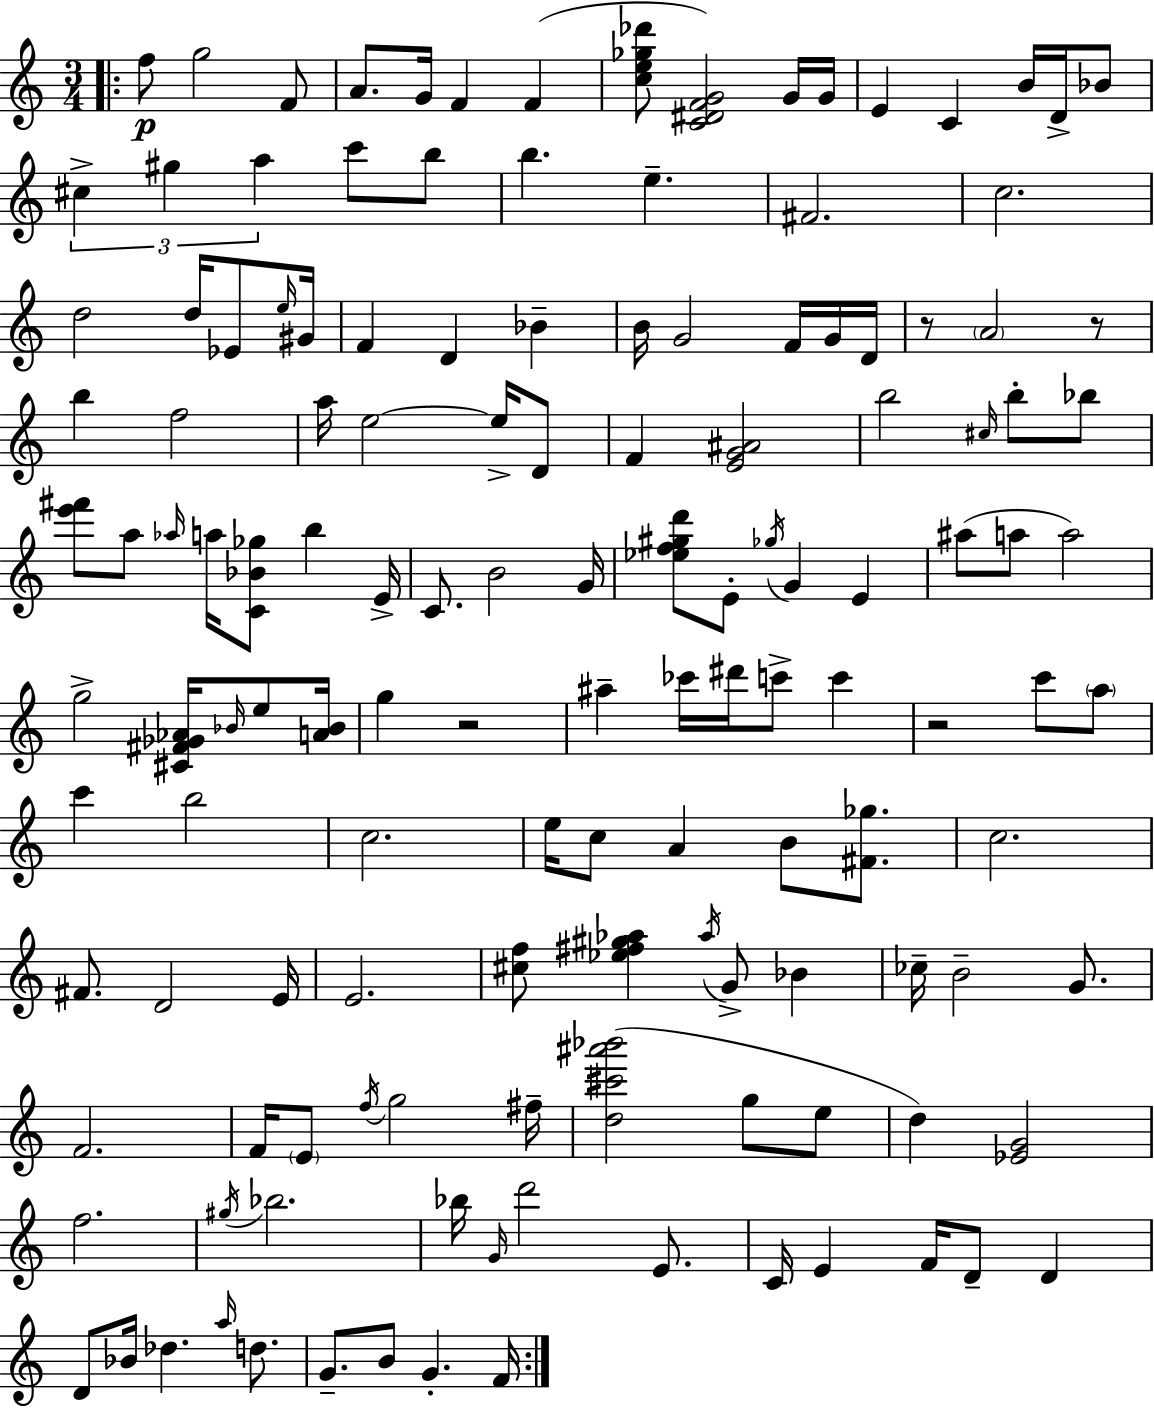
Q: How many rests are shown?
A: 4